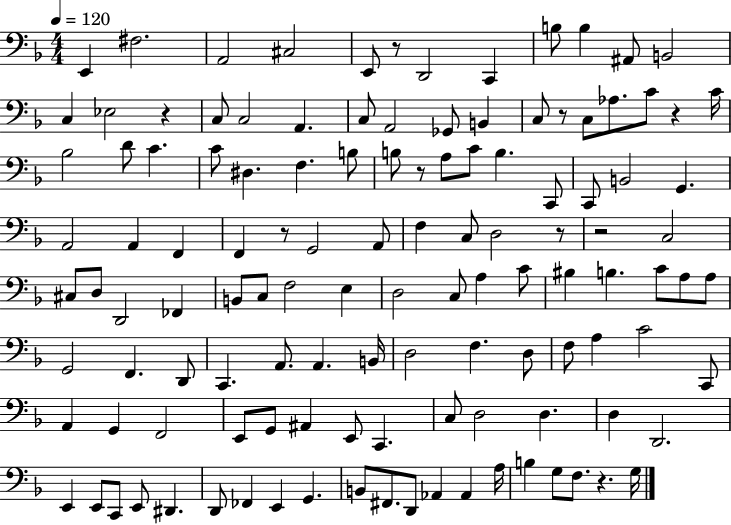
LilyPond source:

{
  \clef bass
  \numericTimeSignature
  \time 4/4
  \key f \major
  \tempo 4 = 120
  e,4 fis2. | a,2 cis2 | e,8 r8 d,2 c,4 | b8 b4 ais,8 b,2 | \break c4 ees2 r4 | c8 c2 a,4. | c8 a,2 ges,8 b,4 | c8 r8 c8 aes8. c'8 r4 c'16 | \break bes2 d'8 c'4. | c'8 dis4. f4. b8 | b8 r8 a8 c'8 b4. c,8 | c,8 b,2 g,4. | \break a,2 a,4 f,4 | f,4 r8 g,2 a,8 | f4 c8 d2 r8 | r2 c2 | \break cis8 d8 d,2 fes,4 | b,8 c8 f2 e4 | d2 c8 a4 c'8 | bis4 b4. c'8 a8 a8 | \break g,2 f,4. d,8 | c,4. a,8. a,4. b,16 | d2 f4. d8 | f8 a4 c'2 c,8 | \break a,4 g,4 f,2 | e,8 g,8 ais,4 e,8 c,4. | c8 d2 d4. | d4 d,2. | \break e,4 e,8 c,8 e,8 dis,4. | d,8 fes,4 e,4 g,4. | b,8 fis,8. d,8 aes,4 aes,4 a16 | b4 g8 f8. r4. g16 | \break \bar "|."
}